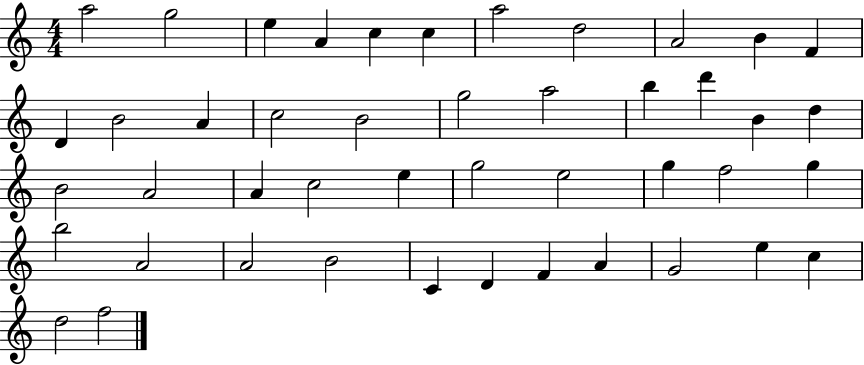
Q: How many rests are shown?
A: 0